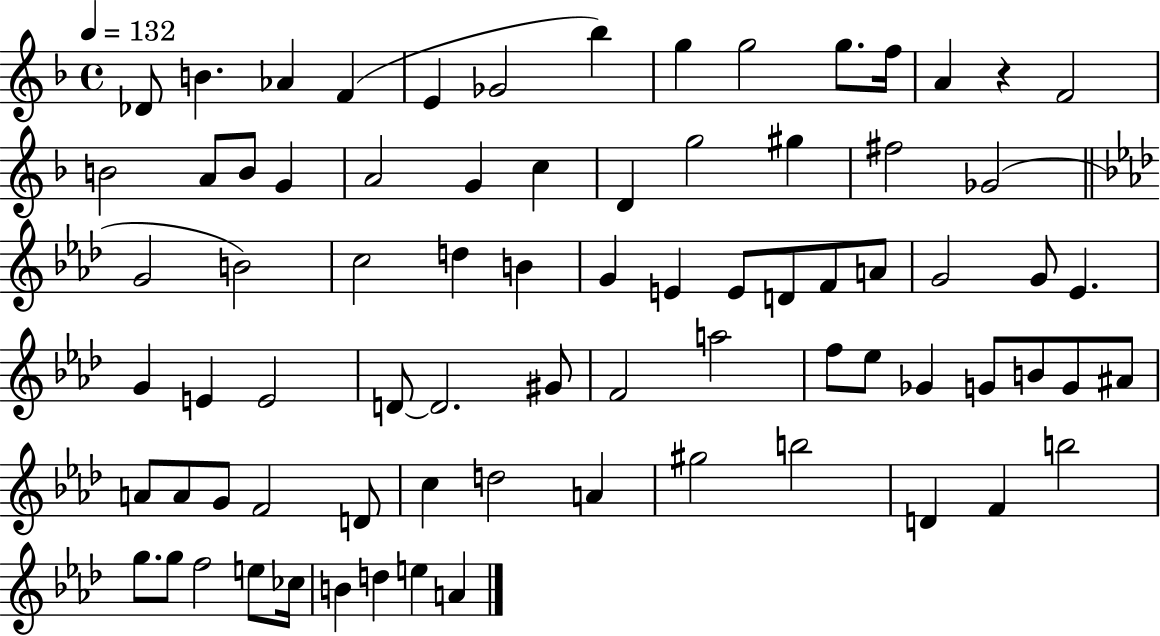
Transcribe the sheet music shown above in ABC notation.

X:1
T:
M:C
L:1/8
Q:1/4=132
K:F
_D =B3 _A2 (F2 | E2 _G4 b2) | g2 g4 g3/2 f/2 | A2 z2 F4 |
=B4 A =B G2 | A4 G2 c2 | D2 g4 ^g2 | ^f4 (_G4 ||
K:Fm
G4 =B4) | c4 =d2 =B2 | G2 =E2 =E =D F =A | G4 G E3 |
G2 =E2 =E4 | =D- =D6 ^G | F4 =a4 | f e _G2 =G =B =G ^A |
=A =A G F4 =D | c2 =d4 =A2 | ^g4 =b4 | =D2 F2 =b4 |
g3/2 g f4 =e _c/2 | =B2 =d2 =e2 =A2 |]